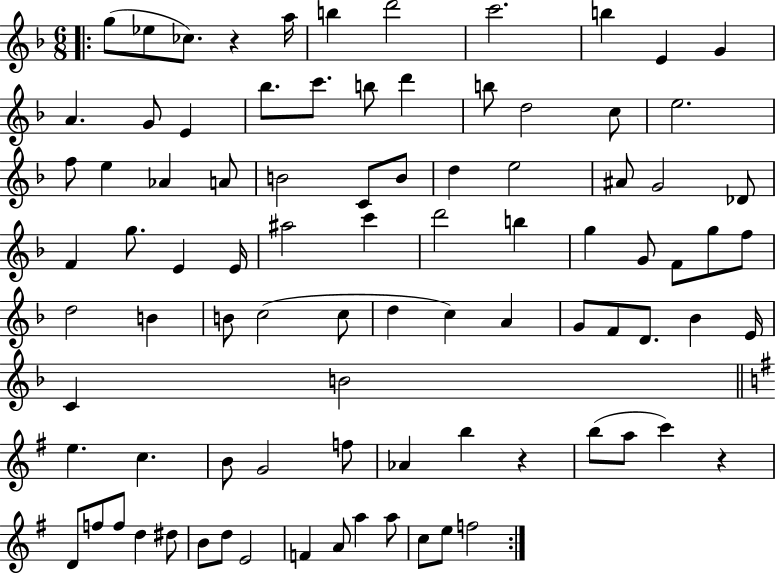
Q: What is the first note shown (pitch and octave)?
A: G5